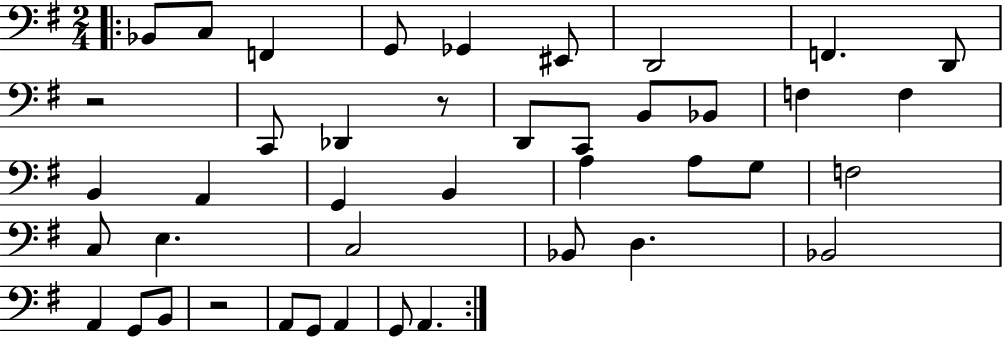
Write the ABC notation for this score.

X:1
T:
M:2/4
L:1/8
K:G clef=bass
|: _B,, C, =F,,2 | G,, _G,,2 ^E,, | D,,4 | =F,,3 D,, |
z4 | C,, _D,,2 z | D,, C,, B,, _B,, | =F,2 =F,2 |
B,,2 A,,2 | G,,2 B,,2 | A,2 A, G, | =F,4 |
C, E,3 | C,4 | _B,, D,3 | _B,,4 |
A,,2 G,, B,, | z4 | A,, G,, A,,2 | G,, A,,3 :|